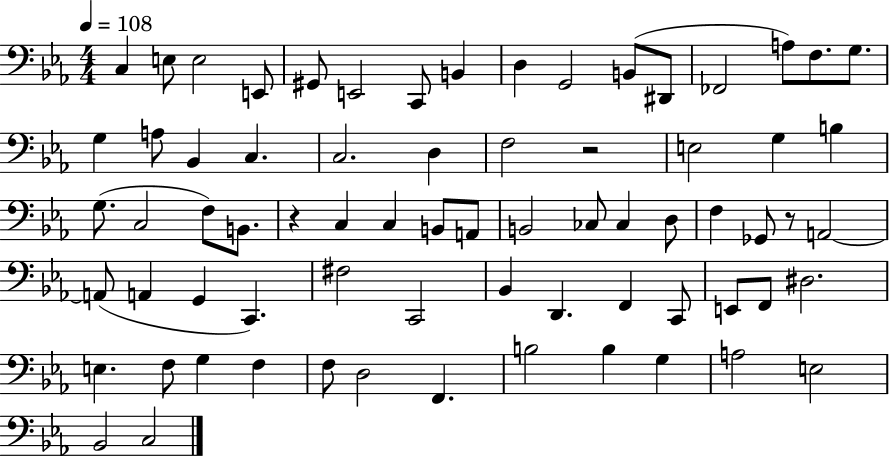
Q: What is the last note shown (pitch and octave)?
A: C3